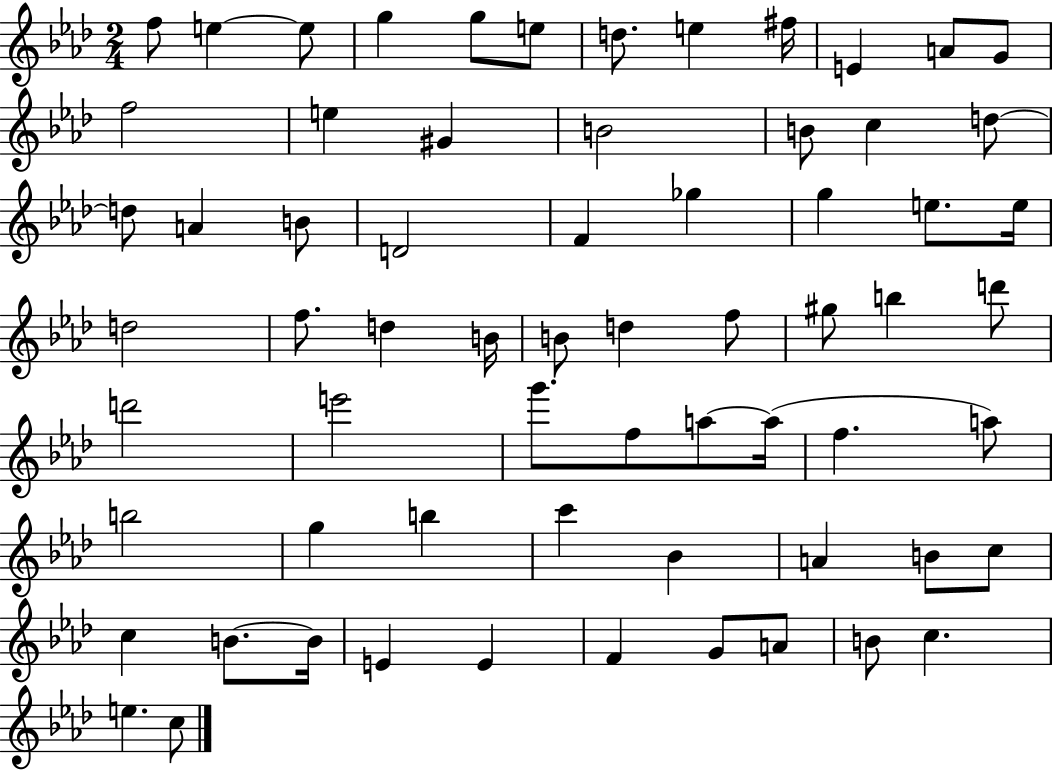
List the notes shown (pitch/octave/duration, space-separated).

F5/e E5/q E5/e G5/q G5/e E5/e D5/e. E5/q F#5/s E4/q A4/e G4/e F5/h E5/q G#4/q B4/h B4/e C5/q D5/e D5/e A4/q B4/e D4/h F4/q Gb5/q G5/q E5/e. E5/s D5/h F5/e. D5/q B4/s B4/e D5/q F5/e G#5/e B5/q D6/e D6/h E6/h G6/e. F5/e A5/e A5/s F5/q. A5/e B5/h G5/q B5/q C6/q Bb4/q A4/q B4/e C5/e C5/q B4/e. B4/s E4/q E4/q F4/q G4/e A4/e B4/e C5/q. E5/q. C5/e